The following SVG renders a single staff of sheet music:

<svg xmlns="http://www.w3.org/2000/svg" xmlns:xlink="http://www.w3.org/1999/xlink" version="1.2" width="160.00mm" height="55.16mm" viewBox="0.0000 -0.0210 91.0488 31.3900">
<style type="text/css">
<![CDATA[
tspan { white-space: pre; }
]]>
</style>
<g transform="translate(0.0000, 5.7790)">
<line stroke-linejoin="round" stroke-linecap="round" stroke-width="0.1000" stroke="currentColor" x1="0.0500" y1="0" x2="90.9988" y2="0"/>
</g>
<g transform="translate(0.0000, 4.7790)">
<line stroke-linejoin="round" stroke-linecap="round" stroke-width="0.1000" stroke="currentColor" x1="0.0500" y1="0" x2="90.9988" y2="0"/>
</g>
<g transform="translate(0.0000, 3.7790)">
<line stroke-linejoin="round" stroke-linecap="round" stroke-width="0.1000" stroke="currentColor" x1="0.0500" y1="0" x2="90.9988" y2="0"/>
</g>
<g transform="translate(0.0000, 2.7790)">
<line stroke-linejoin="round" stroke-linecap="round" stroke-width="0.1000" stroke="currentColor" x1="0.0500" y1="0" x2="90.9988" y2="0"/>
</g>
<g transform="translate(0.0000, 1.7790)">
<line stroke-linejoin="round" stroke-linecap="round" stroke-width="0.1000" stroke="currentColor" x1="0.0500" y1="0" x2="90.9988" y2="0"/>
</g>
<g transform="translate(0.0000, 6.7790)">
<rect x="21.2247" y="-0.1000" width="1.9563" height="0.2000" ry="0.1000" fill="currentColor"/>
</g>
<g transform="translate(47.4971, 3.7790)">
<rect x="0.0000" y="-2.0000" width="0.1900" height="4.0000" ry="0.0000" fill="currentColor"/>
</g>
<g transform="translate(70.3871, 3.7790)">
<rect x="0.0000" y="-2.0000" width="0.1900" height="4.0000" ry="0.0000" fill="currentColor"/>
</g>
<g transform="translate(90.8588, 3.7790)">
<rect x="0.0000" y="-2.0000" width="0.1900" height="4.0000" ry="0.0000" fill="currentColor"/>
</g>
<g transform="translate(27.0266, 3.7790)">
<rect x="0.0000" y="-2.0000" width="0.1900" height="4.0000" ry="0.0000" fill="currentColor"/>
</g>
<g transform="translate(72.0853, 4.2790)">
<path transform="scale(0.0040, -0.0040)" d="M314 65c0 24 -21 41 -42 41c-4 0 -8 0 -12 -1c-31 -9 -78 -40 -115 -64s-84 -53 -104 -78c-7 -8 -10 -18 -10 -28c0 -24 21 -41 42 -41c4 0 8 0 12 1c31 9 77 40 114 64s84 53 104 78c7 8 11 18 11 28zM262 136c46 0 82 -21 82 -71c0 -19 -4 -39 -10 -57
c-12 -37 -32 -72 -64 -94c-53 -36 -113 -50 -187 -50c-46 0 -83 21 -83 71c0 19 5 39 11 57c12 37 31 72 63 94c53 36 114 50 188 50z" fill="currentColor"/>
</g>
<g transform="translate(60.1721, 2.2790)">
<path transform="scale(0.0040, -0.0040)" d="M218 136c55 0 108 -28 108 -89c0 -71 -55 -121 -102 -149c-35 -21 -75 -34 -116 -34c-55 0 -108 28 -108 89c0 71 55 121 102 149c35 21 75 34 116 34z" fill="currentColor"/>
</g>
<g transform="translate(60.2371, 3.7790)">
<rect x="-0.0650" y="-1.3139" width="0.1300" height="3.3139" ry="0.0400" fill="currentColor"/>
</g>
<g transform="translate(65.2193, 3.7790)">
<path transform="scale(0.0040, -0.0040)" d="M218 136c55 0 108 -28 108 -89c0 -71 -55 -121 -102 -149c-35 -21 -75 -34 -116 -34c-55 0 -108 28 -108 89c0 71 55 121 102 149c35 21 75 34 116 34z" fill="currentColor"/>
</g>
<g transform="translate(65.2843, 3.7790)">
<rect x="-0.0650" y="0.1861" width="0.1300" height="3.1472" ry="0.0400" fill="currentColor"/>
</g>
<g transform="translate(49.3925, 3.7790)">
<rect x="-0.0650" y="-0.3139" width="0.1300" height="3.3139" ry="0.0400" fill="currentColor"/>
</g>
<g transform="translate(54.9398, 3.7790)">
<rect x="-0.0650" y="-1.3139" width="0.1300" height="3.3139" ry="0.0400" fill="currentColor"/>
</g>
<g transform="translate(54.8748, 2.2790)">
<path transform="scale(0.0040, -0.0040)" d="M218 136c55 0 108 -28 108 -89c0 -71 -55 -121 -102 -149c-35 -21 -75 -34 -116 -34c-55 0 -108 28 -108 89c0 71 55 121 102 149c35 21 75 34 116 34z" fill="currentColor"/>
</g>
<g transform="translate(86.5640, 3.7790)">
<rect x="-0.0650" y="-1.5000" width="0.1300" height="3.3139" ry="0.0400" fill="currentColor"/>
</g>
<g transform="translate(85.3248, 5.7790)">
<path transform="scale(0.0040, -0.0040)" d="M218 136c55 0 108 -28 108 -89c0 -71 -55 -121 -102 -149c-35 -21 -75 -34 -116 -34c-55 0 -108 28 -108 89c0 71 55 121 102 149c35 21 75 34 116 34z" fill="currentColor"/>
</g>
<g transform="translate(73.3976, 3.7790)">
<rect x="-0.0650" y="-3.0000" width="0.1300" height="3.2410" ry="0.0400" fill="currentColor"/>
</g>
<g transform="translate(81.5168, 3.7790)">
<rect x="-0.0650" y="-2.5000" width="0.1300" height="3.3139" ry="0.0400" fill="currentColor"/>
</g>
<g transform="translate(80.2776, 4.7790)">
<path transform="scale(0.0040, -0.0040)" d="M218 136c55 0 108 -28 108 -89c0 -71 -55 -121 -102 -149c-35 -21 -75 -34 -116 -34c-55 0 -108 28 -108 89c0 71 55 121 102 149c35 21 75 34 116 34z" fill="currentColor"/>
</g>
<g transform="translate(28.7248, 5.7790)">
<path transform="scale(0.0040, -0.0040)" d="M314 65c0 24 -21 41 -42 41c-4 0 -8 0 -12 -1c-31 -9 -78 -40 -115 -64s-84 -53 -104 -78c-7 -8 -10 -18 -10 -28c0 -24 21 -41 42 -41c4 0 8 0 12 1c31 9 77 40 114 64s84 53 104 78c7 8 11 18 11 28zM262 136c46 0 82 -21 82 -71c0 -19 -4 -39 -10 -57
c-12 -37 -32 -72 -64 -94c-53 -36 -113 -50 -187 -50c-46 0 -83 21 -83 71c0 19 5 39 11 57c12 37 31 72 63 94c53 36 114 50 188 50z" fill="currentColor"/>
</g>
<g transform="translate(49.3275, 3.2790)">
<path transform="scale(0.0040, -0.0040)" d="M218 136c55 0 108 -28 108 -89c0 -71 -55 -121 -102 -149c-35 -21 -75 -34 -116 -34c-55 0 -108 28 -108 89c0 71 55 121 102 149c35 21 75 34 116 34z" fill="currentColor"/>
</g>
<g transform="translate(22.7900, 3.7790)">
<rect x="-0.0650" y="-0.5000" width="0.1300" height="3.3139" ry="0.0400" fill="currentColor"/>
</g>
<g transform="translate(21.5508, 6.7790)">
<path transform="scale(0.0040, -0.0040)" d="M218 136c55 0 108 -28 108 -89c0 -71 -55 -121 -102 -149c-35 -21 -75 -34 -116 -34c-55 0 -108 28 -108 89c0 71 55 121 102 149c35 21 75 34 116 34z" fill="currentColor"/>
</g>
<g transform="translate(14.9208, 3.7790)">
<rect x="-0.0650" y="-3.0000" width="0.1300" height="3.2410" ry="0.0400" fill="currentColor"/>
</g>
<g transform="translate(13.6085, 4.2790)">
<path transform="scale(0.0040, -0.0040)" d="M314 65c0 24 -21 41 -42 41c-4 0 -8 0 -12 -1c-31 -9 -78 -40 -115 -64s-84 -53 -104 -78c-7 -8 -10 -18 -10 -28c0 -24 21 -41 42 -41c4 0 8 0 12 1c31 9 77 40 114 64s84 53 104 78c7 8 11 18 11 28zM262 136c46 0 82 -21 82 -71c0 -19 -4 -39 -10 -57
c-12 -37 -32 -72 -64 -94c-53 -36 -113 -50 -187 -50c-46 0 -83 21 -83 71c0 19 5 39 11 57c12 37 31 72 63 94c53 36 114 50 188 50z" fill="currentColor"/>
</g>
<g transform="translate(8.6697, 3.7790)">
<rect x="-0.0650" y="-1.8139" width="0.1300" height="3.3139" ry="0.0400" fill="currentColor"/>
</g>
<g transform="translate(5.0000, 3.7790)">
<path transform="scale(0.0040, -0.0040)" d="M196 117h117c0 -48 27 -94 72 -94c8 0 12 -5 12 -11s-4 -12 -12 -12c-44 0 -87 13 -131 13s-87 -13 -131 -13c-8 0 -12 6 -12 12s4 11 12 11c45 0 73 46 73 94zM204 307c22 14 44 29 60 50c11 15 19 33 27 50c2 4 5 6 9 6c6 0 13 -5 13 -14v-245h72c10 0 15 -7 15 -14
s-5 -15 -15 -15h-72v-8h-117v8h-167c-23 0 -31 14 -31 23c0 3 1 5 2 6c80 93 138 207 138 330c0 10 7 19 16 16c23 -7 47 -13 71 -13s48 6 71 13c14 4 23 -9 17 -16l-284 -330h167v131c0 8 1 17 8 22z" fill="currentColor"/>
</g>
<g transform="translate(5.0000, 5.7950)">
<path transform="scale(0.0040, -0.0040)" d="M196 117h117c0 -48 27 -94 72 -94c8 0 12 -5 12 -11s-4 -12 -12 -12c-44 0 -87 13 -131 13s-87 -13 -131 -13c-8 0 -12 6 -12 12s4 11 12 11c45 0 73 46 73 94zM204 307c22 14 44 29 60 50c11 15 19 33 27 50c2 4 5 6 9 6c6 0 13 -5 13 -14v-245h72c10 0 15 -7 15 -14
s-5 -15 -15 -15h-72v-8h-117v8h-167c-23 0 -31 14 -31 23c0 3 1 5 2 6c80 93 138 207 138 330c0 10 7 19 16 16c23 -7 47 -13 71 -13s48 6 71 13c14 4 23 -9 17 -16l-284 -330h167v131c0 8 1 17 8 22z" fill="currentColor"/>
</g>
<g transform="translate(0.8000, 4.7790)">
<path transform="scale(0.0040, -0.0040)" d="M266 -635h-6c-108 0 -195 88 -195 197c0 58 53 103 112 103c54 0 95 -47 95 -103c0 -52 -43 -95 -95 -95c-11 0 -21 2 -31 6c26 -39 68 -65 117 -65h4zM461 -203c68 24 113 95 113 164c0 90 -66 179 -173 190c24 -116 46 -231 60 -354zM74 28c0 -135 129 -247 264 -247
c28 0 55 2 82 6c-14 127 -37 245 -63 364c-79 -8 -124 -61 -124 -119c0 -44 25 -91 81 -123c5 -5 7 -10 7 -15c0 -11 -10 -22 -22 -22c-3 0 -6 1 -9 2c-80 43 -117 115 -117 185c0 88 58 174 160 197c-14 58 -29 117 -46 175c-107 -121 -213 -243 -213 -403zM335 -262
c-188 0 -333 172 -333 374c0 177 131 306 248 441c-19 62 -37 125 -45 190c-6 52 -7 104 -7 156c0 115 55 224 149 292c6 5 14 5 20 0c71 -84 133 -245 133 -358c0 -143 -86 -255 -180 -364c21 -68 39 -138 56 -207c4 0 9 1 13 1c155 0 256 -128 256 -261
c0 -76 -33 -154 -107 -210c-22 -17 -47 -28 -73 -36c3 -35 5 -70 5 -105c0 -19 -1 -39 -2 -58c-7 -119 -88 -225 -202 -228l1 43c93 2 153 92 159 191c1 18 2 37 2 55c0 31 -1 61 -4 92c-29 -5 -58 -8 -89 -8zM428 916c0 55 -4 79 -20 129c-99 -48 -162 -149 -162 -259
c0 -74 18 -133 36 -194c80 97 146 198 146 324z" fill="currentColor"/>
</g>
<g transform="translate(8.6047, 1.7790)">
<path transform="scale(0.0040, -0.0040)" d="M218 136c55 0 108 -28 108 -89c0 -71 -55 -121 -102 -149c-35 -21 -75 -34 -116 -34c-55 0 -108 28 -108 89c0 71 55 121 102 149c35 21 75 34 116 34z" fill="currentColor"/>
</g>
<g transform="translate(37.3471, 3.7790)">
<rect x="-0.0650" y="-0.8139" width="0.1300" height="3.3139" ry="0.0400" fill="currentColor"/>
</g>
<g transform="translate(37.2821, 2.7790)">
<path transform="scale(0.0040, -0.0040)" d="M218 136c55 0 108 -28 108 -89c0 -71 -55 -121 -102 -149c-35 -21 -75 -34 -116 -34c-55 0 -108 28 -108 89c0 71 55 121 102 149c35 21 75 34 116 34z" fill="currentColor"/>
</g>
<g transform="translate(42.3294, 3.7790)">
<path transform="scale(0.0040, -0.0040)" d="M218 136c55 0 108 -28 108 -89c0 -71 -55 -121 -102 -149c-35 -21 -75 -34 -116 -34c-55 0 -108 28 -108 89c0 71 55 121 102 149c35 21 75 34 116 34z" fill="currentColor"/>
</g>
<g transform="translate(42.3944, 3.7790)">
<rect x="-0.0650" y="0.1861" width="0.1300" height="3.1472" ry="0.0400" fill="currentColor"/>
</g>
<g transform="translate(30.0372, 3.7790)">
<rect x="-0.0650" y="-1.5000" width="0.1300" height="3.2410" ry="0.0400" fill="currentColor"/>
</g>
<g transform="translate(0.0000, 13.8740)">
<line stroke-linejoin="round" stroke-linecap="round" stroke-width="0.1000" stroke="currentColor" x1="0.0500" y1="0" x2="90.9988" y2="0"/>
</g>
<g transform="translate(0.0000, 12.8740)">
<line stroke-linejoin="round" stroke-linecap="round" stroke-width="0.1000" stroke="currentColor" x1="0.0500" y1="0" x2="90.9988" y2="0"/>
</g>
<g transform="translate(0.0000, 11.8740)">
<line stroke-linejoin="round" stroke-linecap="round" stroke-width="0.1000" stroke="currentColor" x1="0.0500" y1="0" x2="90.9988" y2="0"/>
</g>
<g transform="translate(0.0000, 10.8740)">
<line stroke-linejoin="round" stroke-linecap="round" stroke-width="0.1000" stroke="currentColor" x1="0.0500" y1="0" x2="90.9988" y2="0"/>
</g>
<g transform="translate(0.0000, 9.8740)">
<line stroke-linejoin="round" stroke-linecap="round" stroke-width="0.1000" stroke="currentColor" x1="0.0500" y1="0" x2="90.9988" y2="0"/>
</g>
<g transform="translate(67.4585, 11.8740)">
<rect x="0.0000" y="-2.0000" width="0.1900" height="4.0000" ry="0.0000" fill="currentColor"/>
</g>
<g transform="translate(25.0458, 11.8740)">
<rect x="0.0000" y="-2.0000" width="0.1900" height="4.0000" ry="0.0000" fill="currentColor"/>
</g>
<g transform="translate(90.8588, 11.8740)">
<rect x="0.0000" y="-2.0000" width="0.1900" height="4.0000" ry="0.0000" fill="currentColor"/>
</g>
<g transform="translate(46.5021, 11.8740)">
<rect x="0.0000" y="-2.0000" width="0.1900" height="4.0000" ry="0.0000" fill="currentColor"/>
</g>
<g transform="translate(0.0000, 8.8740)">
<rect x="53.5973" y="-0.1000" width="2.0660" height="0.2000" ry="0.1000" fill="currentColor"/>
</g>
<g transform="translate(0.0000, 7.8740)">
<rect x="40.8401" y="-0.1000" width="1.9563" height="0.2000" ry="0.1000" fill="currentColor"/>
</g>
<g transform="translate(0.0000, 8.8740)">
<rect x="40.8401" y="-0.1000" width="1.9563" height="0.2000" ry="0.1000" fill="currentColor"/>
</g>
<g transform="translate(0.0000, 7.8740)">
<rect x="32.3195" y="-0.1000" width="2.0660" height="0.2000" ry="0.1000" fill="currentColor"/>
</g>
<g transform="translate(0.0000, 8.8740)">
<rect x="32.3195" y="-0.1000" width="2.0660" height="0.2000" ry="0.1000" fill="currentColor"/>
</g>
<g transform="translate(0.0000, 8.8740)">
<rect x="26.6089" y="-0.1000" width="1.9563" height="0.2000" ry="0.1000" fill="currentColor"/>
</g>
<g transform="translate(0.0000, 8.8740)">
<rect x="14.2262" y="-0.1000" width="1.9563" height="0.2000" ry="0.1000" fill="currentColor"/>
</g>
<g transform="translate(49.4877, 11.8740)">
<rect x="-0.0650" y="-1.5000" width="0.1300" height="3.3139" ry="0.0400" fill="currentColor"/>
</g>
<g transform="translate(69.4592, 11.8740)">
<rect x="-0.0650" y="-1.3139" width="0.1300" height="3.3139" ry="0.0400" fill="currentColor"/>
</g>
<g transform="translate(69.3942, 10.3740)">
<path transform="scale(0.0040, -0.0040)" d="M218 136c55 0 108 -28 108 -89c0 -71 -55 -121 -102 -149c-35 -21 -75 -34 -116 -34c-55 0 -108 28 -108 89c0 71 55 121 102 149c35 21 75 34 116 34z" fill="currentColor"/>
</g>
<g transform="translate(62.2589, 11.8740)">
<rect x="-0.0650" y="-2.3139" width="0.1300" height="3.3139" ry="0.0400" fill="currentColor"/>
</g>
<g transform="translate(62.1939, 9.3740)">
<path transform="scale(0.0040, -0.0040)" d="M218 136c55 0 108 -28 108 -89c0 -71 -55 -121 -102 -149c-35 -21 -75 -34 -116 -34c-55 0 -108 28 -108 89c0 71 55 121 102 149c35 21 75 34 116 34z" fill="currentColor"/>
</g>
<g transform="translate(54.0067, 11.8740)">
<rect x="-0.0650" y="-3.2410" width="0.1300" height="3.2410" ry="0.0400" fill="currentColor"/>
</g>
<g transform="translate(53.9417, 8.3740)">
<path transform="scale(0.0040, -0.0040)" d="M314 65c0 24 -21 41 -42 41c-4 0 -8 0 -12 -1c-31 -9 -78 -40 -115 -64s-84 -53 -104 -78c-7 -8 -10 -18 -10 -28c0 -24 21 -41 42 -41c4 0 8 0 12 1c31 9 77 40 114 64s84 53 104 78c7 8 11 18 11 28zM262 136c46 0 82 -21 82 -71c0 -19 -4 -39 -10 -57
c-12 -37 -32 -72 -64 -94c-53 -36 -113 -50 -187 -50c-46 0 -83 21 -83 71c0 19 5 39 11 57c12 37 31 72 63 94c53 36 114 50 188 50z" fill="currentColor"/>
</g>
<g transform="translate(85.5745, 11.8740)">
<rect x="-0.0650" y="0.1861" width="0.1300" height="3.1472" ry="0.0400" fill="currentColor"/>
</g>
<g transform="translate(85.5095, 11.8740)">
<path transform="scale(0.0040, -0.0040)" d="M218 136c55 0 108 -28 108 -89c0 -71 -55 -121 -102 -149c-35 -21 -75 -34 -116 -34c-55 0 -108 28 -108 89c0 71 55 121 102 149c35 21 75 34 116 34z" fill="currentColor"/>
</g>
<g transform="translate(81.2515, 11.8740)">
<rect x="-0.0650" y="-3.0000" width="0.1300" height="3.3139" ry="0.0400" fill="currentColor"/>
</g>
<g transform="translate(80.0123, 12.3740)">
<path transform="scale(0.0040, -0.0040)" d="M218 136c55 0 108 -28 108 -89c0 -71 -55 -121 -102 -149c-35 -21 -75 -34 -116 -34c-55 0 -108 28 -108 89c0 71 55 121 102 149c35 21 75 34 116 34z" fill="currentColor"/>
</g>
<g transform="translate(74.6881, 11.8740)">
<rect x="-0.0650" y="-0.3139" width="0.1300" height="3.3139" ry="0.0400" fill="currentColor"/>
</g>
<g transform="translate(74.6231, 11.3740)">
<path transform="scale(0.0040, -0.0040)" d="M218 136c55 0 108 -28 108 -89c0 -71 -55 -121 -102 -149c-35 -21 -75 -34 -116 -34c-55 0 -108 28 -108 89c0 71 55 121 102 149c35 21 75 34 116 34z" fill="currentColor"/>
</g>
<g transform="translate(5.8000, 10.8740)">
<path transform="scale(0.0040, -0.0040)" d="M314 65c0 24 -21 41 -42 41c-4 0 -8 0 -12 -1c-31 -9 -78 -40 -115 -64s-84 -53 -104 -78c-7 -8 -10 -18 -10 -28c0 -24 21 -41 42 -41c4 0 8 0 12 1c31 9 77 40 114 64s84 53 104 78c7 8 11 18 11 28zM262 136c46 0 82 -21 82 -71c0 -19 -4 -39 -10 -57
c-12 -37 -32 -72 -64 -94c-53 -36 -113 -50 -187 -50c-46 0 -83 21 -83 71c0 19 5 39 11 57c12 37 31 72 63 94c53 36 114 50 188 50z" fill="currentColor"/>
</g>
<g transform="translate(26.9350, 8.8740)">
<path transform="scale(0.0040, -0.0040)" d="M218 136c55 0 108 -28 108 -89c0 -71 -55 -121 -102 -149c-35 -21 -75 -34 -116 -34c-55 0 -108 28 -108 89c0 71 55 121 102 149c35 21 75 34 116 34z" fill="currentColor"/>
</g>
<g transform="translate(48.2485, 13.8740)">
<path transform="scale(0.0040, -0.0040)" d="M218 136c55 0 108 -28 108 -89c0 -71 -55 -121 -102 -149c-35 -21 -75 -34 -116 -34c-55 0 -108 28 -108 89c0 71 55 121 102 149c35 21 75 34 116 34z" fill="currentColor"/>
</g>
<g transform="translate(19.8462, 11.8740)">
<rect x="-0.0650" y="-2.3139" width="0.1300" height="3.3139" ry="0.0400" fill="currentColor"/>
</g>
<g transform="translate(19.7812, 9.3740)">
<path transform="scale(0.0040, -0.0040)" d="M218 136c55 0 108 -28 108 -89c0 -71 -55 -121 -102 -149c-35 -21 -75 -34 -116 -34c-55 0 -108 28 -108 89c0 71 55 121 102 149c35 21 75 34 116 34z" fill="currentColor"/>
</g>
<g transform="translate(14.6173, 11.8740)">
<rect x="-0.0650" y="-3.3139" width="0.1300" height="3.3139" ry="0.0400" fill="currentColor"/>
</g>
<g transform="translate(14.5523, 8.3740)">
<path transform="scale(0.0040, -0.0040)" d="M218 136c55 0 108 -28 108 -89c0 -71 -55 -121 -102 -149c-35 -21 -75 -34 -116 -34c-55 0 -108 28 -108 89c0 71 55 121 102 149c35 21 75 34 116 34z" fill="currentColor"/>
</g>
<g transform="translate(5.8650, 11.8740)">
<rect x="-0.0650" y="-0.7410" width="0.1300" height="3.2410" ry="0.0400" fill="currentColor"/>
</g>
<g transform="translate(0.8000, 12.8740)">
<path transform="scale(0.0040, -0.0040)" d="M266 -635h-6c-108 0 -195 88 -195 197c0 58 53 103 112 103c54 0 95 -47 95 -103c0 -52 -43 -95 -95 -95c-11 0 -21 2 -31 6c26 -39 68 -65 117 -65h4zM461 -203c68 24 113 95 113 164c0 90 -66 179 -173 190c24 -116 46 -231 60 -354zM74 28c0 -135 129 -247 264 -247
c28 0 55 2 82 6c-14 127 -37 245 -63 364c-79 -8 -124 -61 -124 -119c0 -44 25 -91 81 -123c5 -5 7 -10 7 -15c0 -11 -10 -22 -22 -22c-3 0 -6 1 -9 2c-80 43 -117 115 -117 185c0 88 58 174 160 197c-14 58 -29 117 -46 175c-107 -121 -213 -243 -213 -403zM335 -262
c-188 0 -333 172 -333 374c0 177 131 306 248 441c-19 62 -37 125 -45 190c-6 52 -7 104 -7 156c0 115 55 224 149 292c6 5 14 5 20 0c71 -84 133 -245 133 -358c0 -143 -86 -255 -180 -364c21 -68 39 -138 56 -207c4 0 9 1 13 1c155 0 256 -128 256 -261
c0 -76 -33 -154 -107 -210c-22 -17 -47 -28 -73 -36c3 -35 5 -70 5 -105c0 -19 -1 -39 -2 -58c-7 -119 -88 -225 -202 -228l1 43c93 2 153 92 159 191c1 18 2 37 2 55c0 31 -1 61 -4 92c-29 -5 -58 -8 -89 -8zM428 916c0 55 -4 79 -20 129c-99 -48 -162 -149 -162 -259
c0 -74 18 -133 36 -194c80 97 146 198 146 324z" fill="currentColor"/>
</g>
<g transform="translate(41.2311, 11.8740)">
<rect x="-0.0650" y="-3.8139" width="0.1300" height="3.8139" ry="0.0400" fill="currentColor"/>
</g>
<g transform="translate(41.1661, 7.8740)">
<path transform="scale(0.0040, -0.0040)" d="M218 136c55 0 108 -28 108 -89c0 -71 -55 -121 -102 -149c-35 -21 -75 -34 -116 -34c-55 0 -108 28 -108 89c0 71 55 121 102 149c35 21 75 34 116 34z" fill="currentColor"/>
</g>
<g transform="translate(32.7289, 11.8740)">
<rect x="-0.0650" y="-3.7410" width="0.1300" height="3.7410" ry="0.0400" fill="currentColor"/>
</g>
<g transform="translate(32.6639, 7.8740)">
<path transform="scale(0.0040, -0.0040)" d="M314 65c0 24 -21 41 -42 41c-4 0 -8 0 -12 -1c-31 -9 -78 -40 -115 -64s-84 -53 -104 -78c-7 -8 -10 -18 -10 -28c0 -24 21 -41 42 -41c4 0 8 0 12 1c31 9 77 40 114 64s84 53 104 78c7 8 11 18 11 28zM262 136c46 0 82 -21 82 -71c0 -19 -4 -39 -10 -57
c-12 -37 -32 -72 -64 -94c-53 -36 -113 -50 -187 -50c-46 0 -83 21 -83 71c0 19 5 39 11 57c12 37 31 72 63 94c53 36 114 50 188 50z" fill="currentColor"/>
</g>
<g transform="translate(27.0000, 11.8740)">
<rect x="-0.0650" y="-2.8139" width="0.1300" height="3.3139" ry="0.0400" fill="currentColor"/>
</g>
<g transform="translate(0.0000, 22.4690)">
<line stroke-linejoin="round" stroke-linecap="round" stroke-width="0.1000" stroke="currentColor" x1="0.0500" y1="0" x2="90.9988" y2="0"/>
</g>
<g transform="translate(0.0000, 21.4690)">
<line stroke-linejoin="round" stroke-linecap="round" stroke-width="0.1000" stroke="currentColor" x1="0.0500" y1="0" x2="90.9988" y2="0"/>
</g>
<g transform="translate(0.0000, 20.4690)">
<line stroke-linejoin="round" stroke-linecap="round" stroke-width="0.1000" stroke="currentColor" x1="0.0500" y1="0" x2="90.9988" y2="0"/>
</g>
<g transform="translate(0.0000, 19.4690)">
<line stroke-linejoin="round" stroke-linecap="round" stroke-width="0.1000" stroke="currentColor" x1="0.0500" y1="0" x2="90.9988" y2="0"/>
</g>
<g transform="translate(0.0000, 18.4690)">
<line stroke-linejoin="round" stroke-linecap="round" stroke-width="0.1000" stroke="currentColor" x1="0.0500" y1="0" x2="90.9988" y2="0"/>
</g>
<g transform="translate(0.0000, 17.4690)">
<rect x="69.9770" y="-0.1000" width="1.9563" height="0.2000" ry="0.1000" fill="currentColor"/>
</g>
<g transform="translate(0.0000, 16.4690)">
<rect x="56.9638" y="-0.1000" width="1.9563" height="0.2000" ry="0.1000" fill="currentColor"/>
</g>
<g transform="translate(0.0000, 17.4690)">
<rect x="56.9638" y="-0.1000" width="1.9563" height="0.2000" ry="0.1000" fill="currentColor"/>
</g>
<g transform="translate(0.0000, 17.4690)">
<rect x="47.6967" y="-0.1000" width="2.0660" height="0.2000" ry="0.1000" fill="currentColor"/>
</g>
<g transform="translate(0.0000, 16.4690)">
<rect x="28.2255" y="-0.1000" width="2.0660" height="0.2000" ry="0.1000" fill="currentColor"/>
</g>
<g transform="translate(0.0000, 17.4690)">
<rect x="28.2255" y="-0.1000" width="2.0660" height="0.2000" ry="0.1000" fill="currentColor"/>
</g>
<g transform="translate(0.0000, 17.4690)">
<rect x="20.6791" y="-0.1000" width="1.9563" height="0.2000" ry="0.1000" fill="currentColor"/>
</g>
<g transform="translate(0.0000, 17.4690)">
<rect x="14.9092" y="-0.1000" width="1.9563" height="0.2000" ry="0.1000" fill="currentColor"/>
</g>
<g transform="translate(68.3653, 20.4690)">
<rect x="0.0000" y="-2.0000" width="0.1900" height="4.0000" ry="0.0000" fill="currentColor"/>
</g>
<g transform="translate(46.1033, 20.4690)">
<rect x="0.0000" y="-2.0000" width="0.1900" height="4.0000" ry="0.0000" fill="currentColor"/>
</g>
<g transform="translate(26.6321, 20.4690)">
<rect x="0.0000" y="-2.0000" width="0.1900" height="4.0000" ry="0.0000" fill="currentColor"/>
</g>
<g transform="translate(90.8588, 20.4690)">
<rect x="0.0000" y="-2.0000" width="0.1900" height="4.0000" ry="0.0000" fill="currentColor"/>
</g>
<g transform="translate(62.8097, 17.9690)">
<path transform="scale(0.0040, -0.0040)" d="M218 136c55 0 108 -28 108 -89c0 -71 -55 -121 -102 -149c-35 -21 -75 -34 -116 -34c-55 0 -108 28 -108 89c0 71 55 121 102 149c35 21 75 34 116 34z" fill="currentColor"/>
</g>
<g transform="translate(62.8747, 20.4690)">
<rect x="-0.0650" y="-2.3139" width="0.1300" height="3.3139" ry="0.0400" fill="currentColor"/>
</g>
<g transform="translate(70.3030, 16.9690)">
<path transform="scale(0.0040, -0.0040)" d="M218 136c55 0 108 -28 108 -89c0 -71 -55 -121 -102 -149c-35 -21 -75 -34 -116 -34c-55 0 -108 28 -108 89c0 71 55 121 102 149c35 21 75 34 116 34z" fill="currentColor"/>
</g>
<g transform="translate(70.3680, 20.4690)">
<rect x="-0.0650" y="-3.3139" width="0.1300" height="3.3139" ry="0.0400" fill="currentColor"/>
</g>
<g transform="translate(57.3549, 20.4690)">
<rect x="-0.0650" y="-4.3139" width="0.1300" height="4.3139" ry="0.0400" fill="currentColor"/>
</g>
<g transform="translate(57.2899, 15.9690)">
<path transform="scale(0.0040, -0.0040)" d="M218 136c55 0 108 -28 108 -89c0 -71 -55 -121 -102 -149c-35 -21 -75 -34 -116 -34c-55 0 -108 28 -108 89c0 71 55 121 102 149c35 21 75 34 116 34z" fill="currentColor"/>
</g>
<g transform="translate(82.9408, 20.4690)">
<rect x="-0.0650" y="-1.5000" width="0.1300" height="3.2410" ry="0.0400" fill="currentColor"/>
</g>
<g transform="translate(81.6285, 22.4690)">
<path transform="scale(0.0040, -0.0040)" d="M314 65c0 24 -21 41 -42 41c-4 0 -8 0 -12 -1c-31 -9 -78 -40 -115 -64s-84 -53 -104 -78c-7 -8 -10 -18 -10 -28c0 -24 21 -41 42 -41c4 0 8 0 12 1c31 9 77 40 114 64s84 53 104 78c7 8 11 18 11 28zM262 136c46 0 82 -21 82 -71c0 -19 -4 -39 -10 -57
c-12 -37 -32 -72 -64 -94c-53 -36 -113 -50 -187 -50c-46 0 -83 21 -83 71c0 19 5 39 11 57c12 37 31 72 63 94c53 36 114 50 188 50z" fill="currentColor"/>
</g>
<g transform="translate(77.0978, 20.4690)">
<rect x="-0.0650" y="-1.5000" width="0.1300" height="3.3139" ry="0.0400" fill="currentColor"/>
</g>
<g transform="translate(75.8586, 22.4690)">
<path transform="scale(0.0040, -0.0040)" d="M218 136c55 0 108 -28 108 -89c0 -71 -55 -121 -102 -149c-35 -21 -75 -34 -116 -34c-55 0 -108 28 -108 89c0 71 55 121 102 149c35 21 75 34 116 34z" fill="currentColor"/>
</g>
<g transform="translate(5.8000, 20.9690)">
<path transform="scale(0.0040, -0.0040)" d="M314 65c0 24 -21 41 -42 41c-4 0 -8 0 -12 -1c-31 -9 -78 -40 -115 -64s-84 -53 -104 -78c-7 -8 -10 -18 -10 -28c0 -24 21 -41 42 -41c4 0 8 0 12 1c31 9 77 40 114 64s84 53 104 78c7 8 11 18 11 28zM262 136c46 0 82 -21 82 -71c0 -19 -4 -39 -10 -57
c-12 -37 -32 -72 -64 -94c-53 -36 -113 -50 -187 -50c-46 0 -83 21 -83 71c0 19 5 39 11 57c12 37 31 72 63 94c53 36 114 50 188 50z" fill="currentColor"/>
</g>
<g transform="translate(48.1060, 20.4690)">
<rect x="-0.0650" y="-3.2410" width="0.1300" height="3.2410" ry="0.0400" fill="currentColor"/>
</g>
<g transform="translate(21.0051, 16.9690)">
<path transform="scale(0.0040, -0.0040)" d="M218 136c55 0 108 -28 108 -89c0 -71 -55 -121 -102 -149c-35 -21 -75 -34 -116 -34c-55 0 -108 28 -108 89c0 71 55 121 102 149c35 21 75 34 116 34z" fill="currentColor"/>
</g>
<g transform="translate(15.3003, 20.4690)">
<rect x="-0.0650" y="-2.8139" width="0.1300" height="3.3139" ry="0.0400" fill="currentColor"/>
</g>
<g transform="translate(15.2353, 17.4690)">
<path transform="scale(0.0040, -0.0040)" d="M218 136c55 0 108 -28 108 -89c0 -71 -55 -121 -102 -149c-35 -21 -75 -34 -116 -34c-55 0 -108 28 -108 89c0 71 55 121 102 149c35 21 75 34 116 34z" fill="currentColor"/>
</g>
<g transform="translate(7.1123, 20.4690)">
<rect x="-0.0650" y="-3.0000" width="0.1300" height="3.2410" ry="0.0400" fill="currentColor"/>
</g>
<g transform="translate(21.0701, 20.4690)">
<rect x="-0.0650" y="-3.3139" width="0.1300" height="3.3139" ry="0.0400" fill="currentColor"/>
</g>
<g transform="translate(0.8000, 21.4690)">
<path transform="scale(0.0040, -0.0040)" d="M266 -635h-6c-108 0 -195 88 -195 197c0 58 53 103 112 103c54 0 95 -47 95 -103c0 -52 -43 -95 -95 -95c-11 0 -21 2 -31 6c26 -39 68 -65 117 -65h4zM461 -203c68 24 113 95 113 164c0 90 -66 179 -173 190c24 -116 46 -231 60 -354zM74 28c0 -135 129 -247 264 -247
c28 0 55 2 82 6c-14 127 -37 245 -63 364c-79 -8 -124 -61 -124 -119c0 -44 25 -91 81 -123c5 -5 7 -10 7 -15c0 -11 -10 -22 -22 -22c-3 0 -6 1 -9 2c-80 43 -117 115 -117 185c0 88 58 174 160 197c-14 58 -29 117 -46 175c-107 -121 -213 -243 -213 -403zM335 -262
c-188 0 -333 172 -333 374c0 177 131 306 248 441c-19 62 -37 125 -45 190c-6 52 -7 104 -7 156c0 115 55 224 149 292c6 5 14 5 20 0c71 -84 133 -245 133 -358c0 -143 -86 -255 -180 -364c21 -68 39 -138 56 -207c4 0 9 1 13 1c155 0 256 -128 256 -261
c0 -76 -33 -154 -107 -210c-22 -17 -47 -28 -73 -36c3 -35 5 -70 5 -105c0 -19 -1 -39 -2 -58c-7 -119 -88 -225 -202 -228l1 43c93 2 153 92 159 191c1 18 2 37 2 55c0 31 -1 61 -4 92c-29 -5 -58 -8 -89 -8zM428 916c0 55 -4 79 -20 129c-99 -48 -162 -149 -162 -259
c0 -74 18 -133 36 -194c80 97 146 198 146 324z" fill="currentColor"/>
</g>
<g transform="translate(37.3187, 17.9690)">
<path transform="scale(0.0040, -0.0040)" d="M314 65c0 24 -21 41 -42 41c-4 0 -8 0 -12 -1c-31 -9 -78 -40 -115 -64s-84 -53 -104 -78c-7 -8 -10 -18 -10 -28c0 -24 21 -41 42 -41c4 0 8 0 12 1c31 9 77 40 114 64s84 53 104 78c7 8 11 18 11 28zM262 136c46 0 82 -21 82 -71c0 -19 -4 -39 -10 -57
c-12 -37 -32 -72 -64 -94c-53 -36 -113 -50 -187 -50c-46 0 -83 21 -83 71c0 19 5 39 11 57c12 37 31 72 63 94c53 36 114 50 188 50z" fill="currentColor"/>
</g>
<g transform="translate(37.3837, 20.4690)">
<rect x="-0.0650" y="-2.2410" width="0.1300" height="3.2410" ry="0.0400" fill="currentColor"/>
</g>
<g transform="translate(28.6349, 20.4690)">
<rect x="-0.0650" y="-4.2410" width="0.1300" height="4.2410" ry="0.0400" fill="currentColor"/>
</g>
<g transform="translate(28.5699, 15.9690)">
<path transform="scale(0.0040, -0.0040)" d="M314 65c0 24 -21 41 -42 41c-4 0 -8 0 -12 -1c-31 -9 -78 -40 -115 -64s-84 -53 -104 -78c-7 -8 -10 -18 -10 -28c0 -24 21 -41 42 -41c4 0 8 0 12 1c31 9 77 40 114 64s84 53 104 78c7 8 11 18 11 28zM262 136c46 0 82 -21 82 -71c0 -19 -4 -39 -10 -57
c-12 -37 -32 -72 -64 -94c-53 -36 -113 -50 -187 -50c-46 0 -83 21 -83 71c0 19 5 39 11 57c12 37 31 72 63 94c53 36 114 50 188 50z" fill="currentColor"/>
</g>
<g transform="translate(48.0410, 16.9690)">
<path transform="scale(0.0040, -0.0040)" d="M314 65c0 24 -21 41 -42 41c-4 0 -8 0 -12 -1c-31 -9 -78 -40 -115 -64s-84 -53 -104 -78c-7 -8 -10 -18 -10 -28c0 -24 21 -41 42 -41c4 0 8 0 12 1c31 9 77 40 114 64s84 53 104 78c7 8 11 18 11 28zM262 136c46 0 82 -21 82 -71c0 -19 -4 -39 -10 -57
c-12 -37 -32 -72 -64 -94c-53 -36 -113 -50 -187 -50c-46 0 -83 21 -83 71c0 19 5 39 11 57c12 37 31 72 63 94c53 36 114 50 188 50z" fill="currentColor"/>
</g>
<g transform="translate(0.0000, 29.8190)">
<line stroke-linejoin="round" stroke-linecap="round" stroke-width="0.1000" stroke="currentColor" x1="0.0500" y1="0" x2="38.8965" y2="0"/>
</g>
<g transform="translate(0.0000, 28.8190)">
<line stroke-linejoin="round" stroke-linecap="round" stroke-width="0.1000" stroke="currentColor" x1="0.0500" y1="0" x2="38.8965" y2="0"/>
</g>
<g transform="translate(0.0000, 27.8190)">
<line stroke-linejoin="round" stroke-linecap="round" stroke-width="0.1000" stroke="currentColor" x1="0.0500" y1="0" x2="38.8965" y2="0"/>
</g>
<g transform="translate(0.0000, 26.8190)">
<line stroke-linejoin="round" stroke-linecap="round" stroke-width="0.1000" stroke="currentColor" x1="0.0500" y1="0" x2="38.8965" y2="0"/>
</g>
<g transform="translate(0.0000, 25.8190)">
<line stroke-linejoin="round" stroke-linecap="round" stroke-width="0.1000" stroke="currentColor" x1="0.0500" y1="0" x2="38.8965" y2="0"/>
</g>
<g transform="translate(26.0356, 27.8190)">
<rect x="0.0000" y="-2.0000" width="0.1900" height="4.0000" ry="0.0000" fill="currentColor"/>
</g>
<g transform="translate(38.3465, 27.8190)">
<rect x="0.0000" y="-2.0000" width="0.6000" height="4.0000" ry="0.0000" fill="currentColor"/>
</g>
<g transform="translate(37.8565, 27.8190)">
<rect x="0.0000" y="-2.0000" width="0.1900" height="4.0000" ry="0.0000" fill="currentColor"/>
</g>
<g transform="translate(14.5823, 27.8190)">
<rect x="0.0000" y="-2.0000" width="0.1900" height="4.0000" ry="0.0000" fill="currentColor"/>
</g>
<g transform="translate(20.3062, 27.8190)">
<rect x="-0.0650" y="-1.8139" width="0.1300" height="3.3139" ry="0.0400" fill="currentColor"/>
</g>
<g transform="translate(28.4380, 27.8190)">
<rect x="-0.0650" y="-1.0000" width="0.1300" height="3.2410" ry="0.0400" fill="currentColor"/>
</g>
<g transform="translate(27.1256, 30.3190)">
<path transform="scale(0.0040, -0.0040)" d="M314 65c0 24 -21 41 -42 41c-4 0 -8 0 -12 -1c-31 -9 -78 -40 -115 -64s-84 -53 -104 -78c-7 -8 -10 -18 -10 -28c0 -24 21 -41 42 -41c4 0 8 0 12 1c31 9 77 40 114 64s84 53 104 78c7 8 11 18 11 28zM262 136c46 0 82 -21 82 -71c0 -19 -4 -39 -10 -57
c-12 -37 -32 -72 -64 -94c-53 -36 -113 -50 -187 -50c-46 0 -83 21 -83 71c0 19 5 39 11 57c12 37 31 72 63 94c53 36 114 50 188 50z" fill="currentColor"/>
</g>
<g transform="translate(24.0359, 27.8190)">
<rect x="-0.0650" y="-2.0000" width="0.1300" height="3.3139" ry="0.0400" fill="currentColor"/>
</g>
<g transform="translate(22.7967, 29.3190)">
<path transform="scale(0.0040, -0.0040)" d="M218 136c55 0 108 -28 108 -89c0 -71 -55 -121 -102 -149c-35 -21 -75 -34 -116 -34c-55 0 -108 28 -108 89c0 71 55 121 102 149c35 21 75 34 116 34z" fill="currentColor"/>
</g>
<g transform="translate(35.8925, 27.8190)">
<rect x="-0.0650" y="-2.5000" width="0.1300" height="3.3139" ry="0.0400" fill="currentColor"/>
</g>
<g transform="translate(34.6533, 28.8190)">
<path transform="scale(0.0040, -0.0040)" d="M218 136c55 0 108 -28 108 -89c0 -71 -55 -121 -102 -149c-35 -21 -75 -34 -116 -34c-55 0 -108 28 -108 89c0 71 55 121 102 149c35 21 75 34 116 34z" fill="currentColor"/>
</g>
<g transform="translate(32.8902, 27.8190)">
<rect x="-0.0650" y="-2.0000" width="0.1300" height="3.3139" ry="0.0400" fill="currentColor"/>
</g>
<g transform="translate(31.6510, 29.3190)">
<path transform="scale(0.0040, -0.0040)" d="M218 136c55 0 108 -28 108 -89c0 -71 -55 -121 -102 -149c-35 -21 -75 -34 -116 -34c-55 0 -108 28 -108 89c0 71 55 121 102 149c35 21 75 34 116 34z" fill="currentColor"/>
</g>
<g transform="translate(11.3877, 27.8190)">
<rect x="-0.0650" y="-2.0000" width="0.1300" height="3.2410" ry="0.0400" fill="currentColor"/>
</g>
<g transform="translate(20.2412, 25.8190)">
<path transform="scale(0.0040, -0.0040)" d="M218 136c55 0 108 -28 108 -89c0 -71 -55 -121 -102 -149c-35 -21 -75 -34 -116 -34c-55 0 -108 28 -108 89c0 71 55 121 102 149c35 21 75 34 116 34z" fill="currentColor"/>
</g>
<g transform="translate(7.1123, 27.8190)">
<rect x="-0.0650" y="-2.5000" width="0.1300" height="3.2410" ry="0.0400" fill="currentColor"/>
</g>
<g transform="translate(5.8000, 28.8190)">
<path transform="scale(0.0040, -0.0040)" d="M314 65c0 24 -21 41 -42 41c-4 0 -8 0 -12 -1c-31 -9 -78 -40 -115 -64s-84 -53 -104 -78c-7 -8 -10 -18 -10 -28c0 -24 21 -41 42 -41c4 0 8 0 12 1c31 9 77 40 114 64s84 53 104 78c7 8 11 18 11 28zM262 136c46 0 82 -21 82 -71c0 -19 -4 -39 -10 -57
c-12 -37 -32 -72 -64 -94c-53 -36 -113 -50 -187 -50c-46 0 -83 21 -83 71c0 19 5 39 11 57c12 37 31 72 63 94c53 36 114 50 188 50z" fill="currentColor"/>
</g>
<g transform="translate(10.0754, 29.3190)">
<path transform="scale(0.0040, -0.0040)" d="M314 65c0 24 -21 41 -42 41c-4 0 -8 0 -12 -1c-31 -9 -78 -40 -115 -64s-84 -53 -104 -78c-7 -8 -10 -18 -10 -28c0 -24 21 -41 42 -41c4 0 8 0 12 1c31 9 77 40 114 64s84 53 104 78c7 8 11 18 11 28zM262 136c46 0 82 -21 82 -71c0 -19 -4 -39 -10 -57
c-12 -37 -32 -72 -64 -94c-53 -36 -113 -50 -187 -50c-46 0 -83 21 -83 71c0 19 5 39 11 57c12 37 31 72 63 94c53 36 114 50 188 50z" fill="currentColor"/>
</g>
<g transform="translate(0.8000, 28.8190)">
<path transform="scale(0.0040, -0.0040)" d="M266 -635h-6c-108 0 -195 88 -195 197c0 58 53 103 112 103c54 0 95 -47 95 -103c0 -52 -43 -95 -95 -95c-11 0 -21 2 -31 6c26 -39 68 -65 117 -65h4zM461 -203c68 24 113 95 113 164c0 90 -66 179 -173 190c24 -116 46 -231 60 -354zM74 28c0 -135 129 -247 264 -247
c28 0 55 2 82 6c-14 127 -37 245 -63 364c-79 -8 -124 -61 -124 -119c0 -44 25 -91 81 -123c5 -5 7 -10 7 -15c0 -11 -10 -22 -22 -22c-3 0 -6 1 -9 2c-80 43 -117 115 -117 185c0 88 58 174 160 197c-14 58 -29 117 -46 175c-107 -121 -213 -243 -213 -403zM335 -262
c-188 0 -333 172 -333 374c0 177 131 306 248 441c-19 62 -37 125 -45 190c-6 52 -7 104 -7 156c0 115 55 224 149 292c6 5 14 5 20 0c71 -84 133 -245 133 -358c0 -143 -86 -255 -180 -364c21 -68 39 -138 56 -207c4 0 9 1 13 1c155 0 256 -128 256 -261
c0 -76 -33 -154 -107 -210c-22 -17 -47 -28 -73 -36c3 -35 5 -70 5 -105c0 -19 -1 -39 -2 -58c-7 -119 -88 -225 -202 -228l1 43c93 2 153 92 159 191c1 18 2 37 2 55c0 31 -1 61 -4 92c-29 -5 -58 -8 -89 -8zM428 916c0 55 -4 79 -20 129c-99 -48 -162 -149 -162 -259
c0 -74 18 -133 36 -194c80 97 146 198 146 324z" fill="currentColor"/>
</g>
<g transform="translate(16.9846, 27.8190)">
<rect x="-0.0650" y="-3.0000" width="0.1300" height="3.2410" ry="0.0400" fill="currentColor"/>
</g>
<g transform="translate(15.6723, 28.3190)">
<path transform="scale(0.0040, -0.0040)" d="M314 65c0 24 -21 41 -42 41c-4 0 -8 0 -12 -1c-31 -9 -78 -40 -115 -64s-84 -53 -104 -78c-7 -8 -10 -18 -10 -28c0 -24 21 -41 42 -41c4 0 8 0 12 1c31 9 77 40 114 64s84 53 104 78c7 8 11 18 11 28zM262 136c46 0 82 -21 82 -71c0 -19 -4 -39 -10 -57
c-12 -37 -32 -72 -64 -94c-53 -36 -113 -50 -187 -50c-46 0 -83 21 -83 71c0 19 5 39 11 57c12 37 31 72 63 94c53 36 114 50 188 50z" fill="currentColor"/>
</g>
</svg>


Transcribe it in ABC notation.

X:1
T:
M:4/4
L:1/8
K:C
f2 A4 C2 | E4 d2 B2 | c2 e2 e2 B2 | A4 G2 E2 |
d4 b2 g2 | a2 c'4 c'2 | E2 b4 g2 | e2 c2 A2 B2 |
A4 a2 b2 | d'4 g4 | b4 d'2 g2 | b2 E2 E4 |
G4 F4 | A4 f2 F2 | D4 F2 G2 |]